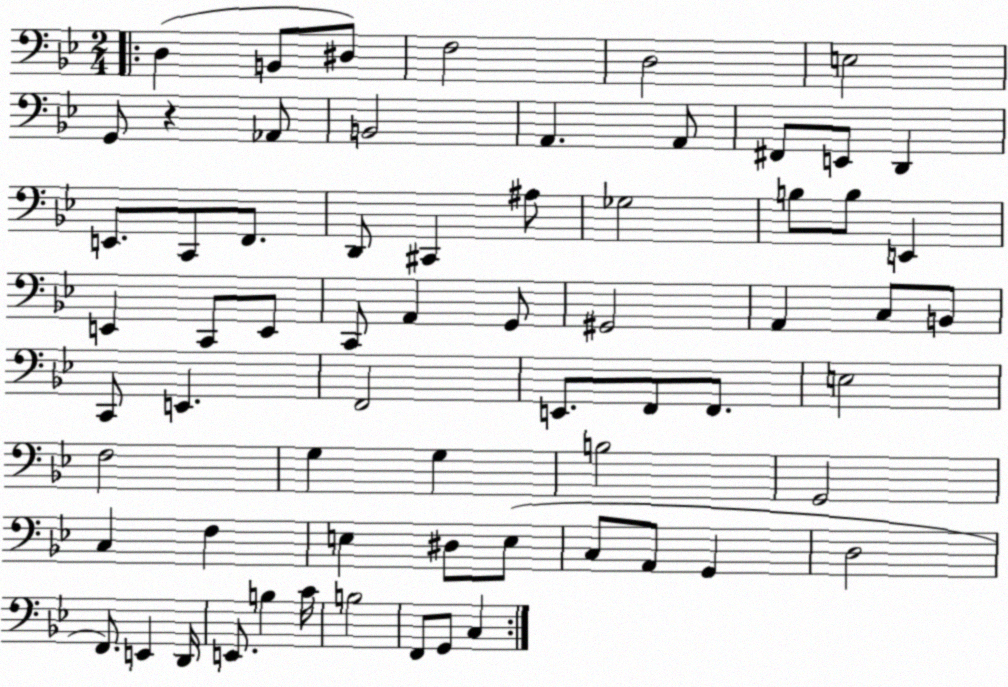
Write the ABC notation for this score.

X:1
T:
M:2/4
L:1/8
K:Bb clef=bass
|: (D,2 =B,, ^D,) | F,4 | D,4 | =E,4 |
G,, z2 _A,, | =B,,4 | A,,3 A,, | ^F,, =E,, D,,2 |
=E,,3/2 C,, F,,3/2 | D,, ^C,,2 ^A, | _G,4 | =B, =B, =E,,2 |
=E,,2 C,, =E,, | C,, A,,2 G,, | ^G,,4 | A,,2 C, =B,, |
C,, =E,,3 | F,,4 | =E,,3/2 F,, F,,3/2 | =E,4 |
F,4 | G,2 G,2 | =B,4 | G,,4 |
C,2 F,2 | =E,2 ^D, (=E, | C, A,, G,,2 | D,4 |
F,,3/2) =E,,2 D,,/2 | =E,,3/2 =B,2 C/2 | =B,4 | F,, G,, C,2 :|